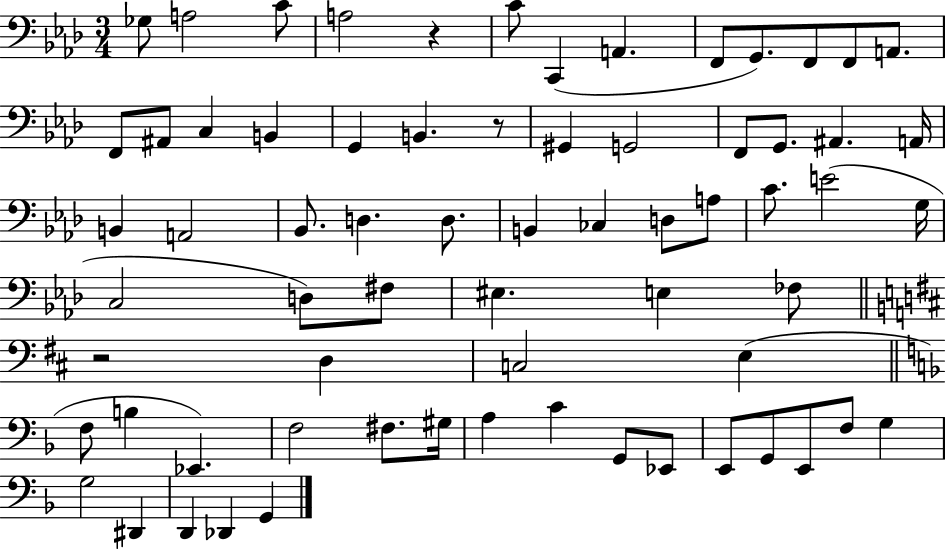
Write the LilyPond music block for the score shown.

{
  \clef bass
  \numericTimeSignature
  \time 3/4
  \key aes \major
  ges8 a2 c'8 | a2 r4 | c'8 c,4( a,4. | f,8 g,8.) f,8 f,8 a,8. | \break f,8 ais,8 c4 b,4 | g,4 b,4. r8 | gis,4 g,2 | f,8 g,8. ais,4. a,16 | \break b,4 a,2 | bes,8. d4. d8. | b,4 ces4 d8 a8 | c'8. e'2( g16 | \break c2 d8) fis8 | eis4. e4 fes8 | \bar "||" \break \key d \major r2 d4 | c2 e4( | \bar "||" \break \key d \minor f8 b4 ees,4.) | f2 fis8. gis16 | a4 c'4 g,8 ees,8 | e,8 g,8 e,8 f8 g4 | \break g2 dis,4 | d,4 des,4 g,4 | \bar "|."
}